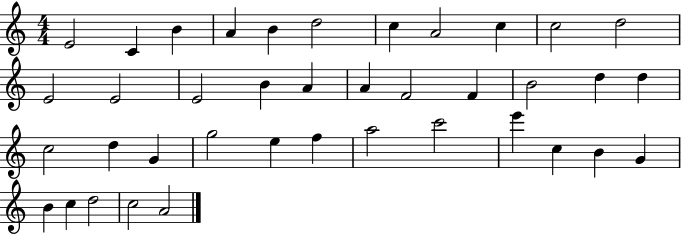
X:1
T:
M:4/4
L:1/8
K:C
E4 C2 B2 | A2 B2 d4 | c2 A4 c2 | c4 d4 |
E4 E4 | E4 B2 A2 | A2 F4 F2 | B4 d2 d2 |
c4 d2 G2 | g4 e2 f2 | a4 c'4 | e'2 c2 B2 G2 |
B2 c2 d4 | c4 A4 |]